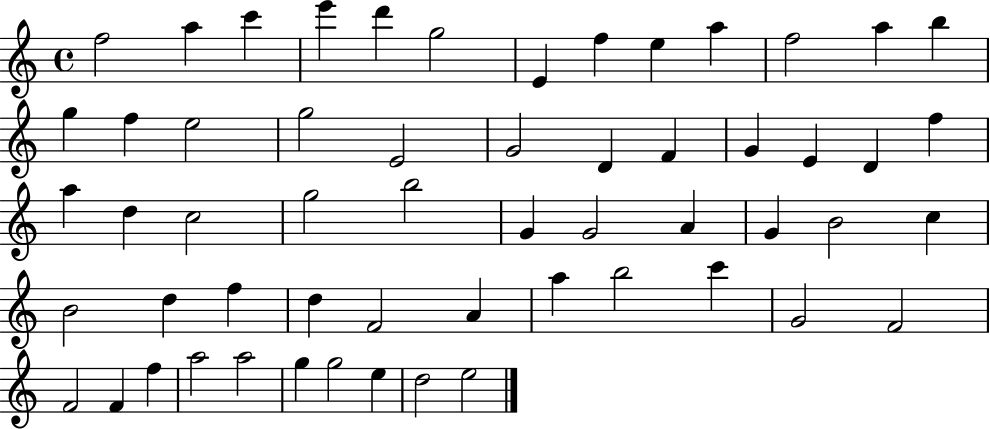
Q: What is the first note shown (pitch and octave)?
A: F5